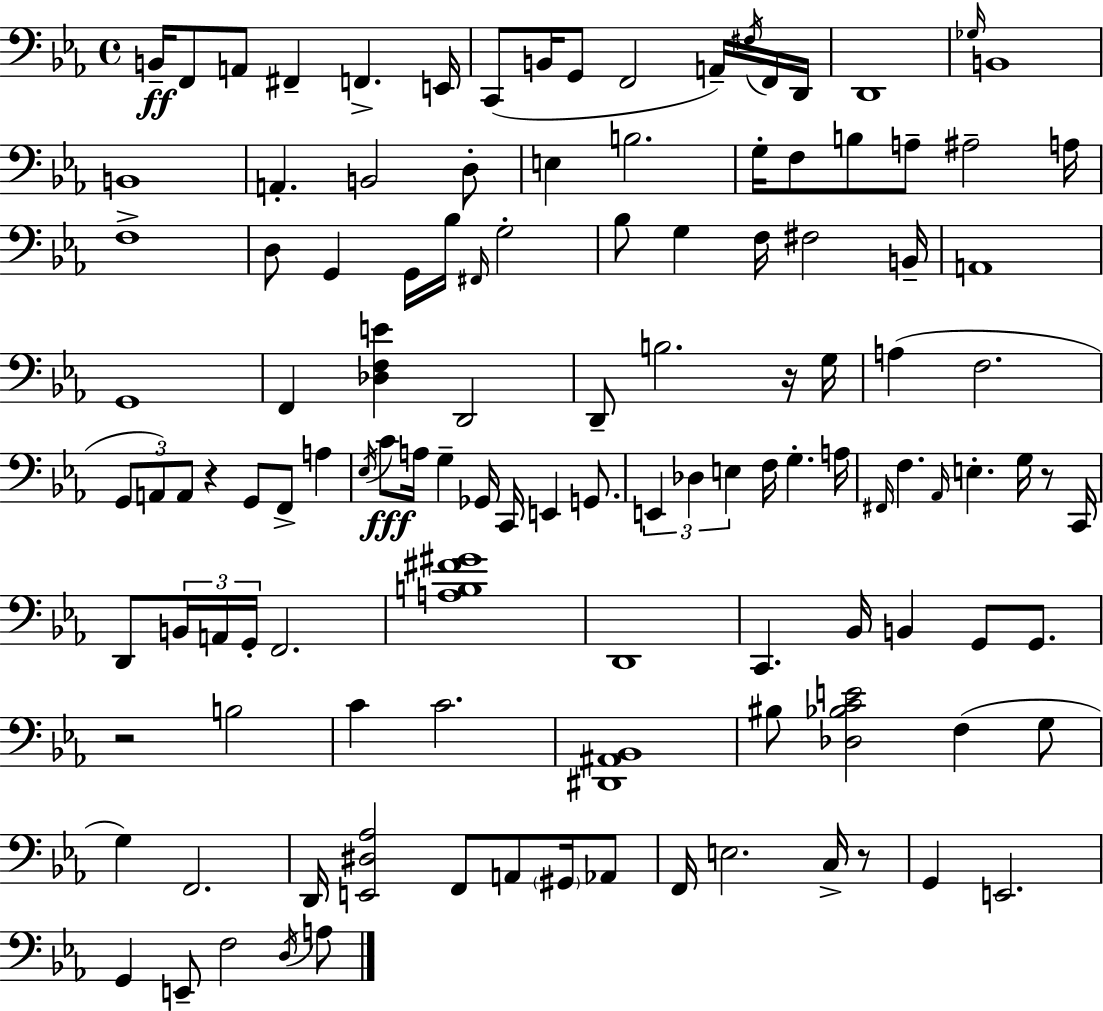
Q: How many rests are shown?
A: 5